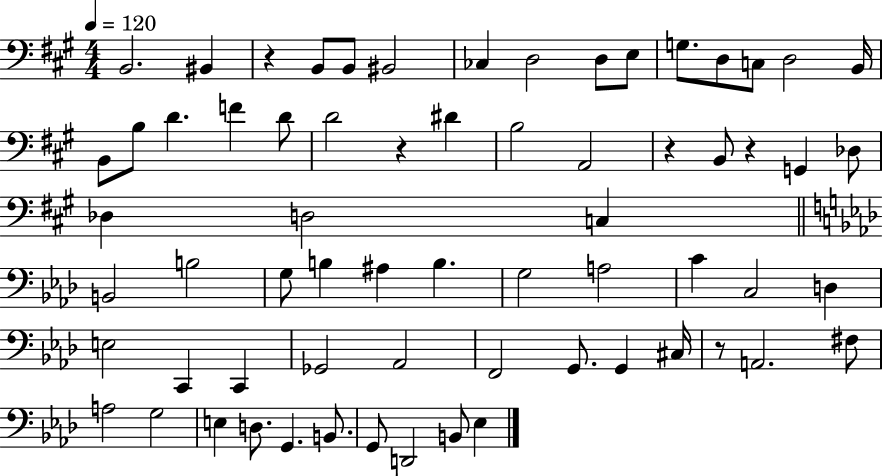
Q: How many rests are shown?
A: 5